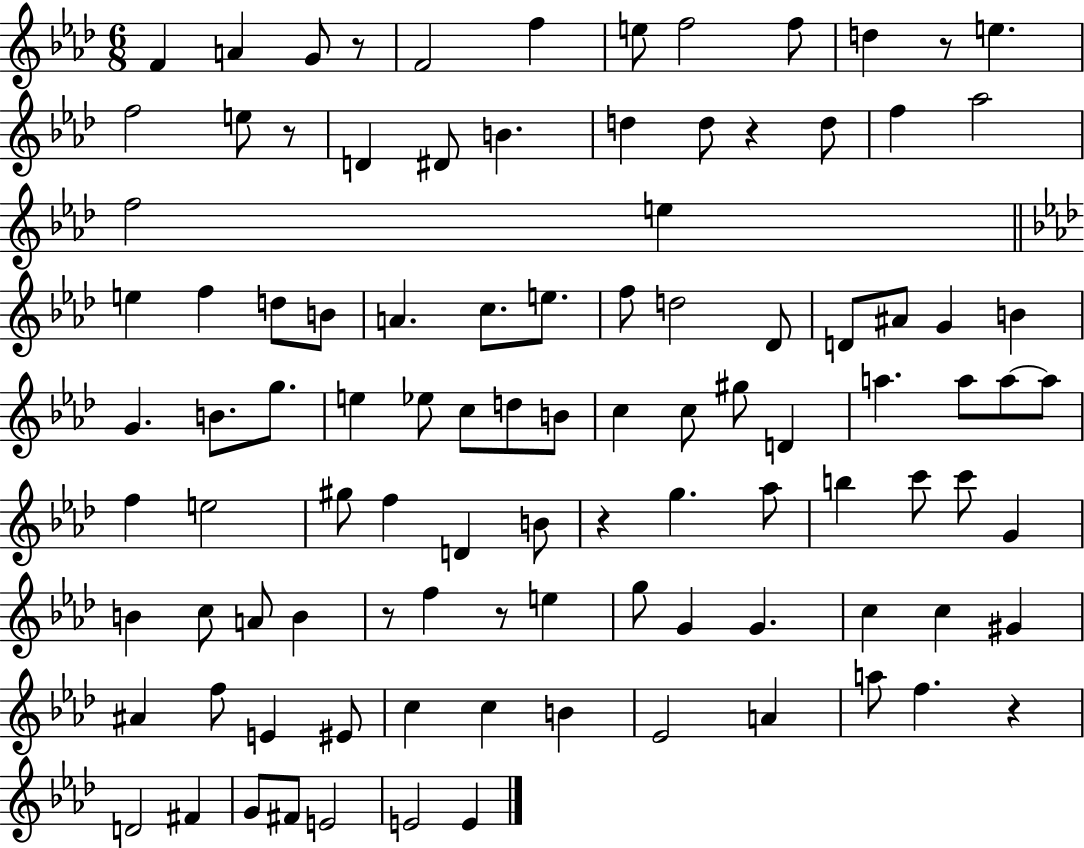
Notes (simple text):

F4/q A4/q G4/e R/e F4/h F5/q E5/e F5/h F5/e D5/q R/e E5/q. F5/h E5/e R/e D4/q D#4/e B4/q. D5/q D5/e R/q D5/e F5/q Ab5/h F5/h E5/q E5/q F5/q D5/e B4/e A4/q. C5/e. E5/e. F5/e D5/h Db4/e D4/e A#4/e G4/q B4/q G4/q. B4/e. G5/e. E5/q Eb5/e C5/e D5/e B4/e C5/q C5/e G#5/e D4/q A5/q. A5/e A5/e A5/e F5/q E5/h G#5/e F5/q D4/q B4/e R/q G5/q. Ab5/e B5/q C6/e C6/e G4/q B4/q C5/e A4/e B4/q R/e F5/q R/e E5/q G5/e G4/q G4/q. C5/q C5/q G#4/q A#4/q F5/e E4/q E#4/e C5/q C5/q B4/q Eb4/h A4/q A5/e F5/q. R/q D4/h F#4/q G4/e F#4/e E4/h E4/h E4/q